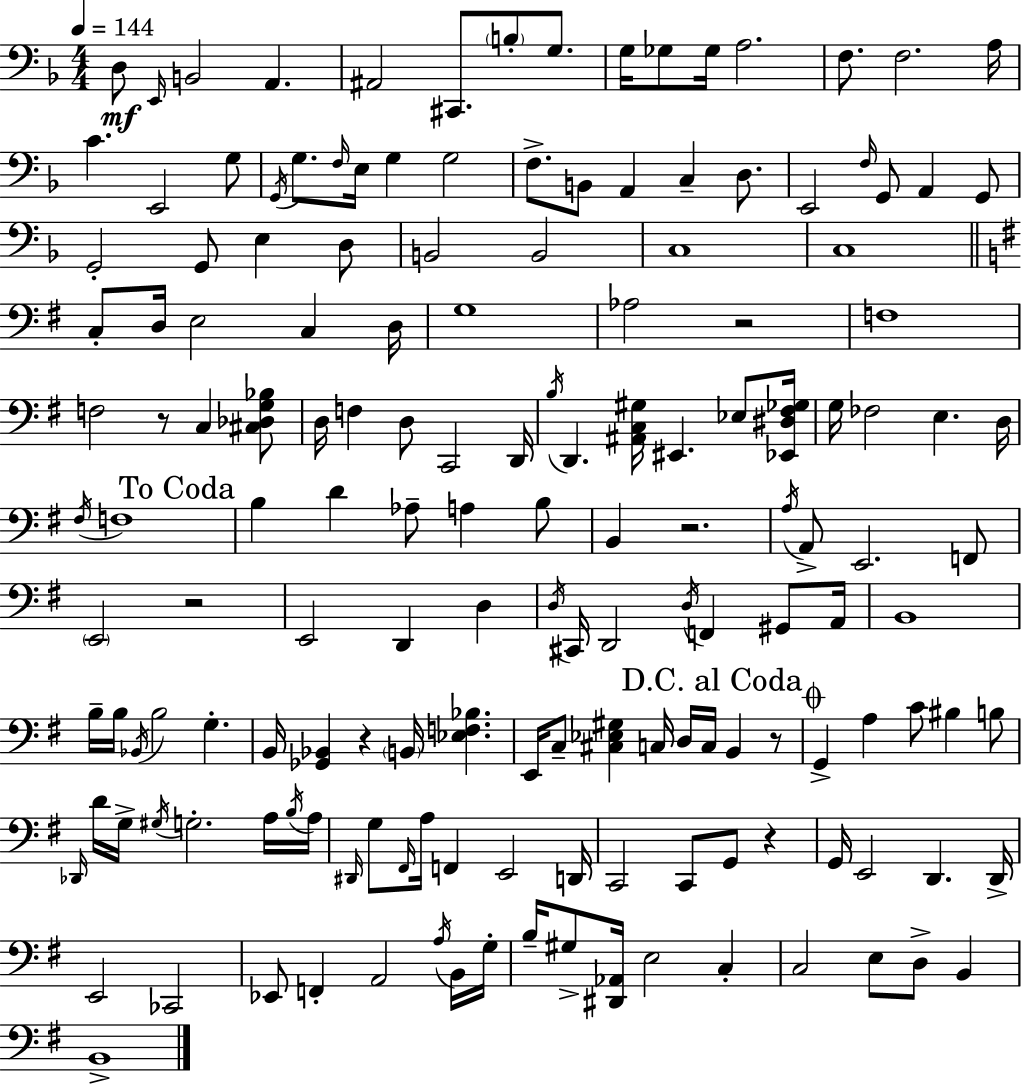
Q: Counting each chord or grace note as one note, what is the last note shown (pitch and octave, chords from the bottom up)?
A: B2